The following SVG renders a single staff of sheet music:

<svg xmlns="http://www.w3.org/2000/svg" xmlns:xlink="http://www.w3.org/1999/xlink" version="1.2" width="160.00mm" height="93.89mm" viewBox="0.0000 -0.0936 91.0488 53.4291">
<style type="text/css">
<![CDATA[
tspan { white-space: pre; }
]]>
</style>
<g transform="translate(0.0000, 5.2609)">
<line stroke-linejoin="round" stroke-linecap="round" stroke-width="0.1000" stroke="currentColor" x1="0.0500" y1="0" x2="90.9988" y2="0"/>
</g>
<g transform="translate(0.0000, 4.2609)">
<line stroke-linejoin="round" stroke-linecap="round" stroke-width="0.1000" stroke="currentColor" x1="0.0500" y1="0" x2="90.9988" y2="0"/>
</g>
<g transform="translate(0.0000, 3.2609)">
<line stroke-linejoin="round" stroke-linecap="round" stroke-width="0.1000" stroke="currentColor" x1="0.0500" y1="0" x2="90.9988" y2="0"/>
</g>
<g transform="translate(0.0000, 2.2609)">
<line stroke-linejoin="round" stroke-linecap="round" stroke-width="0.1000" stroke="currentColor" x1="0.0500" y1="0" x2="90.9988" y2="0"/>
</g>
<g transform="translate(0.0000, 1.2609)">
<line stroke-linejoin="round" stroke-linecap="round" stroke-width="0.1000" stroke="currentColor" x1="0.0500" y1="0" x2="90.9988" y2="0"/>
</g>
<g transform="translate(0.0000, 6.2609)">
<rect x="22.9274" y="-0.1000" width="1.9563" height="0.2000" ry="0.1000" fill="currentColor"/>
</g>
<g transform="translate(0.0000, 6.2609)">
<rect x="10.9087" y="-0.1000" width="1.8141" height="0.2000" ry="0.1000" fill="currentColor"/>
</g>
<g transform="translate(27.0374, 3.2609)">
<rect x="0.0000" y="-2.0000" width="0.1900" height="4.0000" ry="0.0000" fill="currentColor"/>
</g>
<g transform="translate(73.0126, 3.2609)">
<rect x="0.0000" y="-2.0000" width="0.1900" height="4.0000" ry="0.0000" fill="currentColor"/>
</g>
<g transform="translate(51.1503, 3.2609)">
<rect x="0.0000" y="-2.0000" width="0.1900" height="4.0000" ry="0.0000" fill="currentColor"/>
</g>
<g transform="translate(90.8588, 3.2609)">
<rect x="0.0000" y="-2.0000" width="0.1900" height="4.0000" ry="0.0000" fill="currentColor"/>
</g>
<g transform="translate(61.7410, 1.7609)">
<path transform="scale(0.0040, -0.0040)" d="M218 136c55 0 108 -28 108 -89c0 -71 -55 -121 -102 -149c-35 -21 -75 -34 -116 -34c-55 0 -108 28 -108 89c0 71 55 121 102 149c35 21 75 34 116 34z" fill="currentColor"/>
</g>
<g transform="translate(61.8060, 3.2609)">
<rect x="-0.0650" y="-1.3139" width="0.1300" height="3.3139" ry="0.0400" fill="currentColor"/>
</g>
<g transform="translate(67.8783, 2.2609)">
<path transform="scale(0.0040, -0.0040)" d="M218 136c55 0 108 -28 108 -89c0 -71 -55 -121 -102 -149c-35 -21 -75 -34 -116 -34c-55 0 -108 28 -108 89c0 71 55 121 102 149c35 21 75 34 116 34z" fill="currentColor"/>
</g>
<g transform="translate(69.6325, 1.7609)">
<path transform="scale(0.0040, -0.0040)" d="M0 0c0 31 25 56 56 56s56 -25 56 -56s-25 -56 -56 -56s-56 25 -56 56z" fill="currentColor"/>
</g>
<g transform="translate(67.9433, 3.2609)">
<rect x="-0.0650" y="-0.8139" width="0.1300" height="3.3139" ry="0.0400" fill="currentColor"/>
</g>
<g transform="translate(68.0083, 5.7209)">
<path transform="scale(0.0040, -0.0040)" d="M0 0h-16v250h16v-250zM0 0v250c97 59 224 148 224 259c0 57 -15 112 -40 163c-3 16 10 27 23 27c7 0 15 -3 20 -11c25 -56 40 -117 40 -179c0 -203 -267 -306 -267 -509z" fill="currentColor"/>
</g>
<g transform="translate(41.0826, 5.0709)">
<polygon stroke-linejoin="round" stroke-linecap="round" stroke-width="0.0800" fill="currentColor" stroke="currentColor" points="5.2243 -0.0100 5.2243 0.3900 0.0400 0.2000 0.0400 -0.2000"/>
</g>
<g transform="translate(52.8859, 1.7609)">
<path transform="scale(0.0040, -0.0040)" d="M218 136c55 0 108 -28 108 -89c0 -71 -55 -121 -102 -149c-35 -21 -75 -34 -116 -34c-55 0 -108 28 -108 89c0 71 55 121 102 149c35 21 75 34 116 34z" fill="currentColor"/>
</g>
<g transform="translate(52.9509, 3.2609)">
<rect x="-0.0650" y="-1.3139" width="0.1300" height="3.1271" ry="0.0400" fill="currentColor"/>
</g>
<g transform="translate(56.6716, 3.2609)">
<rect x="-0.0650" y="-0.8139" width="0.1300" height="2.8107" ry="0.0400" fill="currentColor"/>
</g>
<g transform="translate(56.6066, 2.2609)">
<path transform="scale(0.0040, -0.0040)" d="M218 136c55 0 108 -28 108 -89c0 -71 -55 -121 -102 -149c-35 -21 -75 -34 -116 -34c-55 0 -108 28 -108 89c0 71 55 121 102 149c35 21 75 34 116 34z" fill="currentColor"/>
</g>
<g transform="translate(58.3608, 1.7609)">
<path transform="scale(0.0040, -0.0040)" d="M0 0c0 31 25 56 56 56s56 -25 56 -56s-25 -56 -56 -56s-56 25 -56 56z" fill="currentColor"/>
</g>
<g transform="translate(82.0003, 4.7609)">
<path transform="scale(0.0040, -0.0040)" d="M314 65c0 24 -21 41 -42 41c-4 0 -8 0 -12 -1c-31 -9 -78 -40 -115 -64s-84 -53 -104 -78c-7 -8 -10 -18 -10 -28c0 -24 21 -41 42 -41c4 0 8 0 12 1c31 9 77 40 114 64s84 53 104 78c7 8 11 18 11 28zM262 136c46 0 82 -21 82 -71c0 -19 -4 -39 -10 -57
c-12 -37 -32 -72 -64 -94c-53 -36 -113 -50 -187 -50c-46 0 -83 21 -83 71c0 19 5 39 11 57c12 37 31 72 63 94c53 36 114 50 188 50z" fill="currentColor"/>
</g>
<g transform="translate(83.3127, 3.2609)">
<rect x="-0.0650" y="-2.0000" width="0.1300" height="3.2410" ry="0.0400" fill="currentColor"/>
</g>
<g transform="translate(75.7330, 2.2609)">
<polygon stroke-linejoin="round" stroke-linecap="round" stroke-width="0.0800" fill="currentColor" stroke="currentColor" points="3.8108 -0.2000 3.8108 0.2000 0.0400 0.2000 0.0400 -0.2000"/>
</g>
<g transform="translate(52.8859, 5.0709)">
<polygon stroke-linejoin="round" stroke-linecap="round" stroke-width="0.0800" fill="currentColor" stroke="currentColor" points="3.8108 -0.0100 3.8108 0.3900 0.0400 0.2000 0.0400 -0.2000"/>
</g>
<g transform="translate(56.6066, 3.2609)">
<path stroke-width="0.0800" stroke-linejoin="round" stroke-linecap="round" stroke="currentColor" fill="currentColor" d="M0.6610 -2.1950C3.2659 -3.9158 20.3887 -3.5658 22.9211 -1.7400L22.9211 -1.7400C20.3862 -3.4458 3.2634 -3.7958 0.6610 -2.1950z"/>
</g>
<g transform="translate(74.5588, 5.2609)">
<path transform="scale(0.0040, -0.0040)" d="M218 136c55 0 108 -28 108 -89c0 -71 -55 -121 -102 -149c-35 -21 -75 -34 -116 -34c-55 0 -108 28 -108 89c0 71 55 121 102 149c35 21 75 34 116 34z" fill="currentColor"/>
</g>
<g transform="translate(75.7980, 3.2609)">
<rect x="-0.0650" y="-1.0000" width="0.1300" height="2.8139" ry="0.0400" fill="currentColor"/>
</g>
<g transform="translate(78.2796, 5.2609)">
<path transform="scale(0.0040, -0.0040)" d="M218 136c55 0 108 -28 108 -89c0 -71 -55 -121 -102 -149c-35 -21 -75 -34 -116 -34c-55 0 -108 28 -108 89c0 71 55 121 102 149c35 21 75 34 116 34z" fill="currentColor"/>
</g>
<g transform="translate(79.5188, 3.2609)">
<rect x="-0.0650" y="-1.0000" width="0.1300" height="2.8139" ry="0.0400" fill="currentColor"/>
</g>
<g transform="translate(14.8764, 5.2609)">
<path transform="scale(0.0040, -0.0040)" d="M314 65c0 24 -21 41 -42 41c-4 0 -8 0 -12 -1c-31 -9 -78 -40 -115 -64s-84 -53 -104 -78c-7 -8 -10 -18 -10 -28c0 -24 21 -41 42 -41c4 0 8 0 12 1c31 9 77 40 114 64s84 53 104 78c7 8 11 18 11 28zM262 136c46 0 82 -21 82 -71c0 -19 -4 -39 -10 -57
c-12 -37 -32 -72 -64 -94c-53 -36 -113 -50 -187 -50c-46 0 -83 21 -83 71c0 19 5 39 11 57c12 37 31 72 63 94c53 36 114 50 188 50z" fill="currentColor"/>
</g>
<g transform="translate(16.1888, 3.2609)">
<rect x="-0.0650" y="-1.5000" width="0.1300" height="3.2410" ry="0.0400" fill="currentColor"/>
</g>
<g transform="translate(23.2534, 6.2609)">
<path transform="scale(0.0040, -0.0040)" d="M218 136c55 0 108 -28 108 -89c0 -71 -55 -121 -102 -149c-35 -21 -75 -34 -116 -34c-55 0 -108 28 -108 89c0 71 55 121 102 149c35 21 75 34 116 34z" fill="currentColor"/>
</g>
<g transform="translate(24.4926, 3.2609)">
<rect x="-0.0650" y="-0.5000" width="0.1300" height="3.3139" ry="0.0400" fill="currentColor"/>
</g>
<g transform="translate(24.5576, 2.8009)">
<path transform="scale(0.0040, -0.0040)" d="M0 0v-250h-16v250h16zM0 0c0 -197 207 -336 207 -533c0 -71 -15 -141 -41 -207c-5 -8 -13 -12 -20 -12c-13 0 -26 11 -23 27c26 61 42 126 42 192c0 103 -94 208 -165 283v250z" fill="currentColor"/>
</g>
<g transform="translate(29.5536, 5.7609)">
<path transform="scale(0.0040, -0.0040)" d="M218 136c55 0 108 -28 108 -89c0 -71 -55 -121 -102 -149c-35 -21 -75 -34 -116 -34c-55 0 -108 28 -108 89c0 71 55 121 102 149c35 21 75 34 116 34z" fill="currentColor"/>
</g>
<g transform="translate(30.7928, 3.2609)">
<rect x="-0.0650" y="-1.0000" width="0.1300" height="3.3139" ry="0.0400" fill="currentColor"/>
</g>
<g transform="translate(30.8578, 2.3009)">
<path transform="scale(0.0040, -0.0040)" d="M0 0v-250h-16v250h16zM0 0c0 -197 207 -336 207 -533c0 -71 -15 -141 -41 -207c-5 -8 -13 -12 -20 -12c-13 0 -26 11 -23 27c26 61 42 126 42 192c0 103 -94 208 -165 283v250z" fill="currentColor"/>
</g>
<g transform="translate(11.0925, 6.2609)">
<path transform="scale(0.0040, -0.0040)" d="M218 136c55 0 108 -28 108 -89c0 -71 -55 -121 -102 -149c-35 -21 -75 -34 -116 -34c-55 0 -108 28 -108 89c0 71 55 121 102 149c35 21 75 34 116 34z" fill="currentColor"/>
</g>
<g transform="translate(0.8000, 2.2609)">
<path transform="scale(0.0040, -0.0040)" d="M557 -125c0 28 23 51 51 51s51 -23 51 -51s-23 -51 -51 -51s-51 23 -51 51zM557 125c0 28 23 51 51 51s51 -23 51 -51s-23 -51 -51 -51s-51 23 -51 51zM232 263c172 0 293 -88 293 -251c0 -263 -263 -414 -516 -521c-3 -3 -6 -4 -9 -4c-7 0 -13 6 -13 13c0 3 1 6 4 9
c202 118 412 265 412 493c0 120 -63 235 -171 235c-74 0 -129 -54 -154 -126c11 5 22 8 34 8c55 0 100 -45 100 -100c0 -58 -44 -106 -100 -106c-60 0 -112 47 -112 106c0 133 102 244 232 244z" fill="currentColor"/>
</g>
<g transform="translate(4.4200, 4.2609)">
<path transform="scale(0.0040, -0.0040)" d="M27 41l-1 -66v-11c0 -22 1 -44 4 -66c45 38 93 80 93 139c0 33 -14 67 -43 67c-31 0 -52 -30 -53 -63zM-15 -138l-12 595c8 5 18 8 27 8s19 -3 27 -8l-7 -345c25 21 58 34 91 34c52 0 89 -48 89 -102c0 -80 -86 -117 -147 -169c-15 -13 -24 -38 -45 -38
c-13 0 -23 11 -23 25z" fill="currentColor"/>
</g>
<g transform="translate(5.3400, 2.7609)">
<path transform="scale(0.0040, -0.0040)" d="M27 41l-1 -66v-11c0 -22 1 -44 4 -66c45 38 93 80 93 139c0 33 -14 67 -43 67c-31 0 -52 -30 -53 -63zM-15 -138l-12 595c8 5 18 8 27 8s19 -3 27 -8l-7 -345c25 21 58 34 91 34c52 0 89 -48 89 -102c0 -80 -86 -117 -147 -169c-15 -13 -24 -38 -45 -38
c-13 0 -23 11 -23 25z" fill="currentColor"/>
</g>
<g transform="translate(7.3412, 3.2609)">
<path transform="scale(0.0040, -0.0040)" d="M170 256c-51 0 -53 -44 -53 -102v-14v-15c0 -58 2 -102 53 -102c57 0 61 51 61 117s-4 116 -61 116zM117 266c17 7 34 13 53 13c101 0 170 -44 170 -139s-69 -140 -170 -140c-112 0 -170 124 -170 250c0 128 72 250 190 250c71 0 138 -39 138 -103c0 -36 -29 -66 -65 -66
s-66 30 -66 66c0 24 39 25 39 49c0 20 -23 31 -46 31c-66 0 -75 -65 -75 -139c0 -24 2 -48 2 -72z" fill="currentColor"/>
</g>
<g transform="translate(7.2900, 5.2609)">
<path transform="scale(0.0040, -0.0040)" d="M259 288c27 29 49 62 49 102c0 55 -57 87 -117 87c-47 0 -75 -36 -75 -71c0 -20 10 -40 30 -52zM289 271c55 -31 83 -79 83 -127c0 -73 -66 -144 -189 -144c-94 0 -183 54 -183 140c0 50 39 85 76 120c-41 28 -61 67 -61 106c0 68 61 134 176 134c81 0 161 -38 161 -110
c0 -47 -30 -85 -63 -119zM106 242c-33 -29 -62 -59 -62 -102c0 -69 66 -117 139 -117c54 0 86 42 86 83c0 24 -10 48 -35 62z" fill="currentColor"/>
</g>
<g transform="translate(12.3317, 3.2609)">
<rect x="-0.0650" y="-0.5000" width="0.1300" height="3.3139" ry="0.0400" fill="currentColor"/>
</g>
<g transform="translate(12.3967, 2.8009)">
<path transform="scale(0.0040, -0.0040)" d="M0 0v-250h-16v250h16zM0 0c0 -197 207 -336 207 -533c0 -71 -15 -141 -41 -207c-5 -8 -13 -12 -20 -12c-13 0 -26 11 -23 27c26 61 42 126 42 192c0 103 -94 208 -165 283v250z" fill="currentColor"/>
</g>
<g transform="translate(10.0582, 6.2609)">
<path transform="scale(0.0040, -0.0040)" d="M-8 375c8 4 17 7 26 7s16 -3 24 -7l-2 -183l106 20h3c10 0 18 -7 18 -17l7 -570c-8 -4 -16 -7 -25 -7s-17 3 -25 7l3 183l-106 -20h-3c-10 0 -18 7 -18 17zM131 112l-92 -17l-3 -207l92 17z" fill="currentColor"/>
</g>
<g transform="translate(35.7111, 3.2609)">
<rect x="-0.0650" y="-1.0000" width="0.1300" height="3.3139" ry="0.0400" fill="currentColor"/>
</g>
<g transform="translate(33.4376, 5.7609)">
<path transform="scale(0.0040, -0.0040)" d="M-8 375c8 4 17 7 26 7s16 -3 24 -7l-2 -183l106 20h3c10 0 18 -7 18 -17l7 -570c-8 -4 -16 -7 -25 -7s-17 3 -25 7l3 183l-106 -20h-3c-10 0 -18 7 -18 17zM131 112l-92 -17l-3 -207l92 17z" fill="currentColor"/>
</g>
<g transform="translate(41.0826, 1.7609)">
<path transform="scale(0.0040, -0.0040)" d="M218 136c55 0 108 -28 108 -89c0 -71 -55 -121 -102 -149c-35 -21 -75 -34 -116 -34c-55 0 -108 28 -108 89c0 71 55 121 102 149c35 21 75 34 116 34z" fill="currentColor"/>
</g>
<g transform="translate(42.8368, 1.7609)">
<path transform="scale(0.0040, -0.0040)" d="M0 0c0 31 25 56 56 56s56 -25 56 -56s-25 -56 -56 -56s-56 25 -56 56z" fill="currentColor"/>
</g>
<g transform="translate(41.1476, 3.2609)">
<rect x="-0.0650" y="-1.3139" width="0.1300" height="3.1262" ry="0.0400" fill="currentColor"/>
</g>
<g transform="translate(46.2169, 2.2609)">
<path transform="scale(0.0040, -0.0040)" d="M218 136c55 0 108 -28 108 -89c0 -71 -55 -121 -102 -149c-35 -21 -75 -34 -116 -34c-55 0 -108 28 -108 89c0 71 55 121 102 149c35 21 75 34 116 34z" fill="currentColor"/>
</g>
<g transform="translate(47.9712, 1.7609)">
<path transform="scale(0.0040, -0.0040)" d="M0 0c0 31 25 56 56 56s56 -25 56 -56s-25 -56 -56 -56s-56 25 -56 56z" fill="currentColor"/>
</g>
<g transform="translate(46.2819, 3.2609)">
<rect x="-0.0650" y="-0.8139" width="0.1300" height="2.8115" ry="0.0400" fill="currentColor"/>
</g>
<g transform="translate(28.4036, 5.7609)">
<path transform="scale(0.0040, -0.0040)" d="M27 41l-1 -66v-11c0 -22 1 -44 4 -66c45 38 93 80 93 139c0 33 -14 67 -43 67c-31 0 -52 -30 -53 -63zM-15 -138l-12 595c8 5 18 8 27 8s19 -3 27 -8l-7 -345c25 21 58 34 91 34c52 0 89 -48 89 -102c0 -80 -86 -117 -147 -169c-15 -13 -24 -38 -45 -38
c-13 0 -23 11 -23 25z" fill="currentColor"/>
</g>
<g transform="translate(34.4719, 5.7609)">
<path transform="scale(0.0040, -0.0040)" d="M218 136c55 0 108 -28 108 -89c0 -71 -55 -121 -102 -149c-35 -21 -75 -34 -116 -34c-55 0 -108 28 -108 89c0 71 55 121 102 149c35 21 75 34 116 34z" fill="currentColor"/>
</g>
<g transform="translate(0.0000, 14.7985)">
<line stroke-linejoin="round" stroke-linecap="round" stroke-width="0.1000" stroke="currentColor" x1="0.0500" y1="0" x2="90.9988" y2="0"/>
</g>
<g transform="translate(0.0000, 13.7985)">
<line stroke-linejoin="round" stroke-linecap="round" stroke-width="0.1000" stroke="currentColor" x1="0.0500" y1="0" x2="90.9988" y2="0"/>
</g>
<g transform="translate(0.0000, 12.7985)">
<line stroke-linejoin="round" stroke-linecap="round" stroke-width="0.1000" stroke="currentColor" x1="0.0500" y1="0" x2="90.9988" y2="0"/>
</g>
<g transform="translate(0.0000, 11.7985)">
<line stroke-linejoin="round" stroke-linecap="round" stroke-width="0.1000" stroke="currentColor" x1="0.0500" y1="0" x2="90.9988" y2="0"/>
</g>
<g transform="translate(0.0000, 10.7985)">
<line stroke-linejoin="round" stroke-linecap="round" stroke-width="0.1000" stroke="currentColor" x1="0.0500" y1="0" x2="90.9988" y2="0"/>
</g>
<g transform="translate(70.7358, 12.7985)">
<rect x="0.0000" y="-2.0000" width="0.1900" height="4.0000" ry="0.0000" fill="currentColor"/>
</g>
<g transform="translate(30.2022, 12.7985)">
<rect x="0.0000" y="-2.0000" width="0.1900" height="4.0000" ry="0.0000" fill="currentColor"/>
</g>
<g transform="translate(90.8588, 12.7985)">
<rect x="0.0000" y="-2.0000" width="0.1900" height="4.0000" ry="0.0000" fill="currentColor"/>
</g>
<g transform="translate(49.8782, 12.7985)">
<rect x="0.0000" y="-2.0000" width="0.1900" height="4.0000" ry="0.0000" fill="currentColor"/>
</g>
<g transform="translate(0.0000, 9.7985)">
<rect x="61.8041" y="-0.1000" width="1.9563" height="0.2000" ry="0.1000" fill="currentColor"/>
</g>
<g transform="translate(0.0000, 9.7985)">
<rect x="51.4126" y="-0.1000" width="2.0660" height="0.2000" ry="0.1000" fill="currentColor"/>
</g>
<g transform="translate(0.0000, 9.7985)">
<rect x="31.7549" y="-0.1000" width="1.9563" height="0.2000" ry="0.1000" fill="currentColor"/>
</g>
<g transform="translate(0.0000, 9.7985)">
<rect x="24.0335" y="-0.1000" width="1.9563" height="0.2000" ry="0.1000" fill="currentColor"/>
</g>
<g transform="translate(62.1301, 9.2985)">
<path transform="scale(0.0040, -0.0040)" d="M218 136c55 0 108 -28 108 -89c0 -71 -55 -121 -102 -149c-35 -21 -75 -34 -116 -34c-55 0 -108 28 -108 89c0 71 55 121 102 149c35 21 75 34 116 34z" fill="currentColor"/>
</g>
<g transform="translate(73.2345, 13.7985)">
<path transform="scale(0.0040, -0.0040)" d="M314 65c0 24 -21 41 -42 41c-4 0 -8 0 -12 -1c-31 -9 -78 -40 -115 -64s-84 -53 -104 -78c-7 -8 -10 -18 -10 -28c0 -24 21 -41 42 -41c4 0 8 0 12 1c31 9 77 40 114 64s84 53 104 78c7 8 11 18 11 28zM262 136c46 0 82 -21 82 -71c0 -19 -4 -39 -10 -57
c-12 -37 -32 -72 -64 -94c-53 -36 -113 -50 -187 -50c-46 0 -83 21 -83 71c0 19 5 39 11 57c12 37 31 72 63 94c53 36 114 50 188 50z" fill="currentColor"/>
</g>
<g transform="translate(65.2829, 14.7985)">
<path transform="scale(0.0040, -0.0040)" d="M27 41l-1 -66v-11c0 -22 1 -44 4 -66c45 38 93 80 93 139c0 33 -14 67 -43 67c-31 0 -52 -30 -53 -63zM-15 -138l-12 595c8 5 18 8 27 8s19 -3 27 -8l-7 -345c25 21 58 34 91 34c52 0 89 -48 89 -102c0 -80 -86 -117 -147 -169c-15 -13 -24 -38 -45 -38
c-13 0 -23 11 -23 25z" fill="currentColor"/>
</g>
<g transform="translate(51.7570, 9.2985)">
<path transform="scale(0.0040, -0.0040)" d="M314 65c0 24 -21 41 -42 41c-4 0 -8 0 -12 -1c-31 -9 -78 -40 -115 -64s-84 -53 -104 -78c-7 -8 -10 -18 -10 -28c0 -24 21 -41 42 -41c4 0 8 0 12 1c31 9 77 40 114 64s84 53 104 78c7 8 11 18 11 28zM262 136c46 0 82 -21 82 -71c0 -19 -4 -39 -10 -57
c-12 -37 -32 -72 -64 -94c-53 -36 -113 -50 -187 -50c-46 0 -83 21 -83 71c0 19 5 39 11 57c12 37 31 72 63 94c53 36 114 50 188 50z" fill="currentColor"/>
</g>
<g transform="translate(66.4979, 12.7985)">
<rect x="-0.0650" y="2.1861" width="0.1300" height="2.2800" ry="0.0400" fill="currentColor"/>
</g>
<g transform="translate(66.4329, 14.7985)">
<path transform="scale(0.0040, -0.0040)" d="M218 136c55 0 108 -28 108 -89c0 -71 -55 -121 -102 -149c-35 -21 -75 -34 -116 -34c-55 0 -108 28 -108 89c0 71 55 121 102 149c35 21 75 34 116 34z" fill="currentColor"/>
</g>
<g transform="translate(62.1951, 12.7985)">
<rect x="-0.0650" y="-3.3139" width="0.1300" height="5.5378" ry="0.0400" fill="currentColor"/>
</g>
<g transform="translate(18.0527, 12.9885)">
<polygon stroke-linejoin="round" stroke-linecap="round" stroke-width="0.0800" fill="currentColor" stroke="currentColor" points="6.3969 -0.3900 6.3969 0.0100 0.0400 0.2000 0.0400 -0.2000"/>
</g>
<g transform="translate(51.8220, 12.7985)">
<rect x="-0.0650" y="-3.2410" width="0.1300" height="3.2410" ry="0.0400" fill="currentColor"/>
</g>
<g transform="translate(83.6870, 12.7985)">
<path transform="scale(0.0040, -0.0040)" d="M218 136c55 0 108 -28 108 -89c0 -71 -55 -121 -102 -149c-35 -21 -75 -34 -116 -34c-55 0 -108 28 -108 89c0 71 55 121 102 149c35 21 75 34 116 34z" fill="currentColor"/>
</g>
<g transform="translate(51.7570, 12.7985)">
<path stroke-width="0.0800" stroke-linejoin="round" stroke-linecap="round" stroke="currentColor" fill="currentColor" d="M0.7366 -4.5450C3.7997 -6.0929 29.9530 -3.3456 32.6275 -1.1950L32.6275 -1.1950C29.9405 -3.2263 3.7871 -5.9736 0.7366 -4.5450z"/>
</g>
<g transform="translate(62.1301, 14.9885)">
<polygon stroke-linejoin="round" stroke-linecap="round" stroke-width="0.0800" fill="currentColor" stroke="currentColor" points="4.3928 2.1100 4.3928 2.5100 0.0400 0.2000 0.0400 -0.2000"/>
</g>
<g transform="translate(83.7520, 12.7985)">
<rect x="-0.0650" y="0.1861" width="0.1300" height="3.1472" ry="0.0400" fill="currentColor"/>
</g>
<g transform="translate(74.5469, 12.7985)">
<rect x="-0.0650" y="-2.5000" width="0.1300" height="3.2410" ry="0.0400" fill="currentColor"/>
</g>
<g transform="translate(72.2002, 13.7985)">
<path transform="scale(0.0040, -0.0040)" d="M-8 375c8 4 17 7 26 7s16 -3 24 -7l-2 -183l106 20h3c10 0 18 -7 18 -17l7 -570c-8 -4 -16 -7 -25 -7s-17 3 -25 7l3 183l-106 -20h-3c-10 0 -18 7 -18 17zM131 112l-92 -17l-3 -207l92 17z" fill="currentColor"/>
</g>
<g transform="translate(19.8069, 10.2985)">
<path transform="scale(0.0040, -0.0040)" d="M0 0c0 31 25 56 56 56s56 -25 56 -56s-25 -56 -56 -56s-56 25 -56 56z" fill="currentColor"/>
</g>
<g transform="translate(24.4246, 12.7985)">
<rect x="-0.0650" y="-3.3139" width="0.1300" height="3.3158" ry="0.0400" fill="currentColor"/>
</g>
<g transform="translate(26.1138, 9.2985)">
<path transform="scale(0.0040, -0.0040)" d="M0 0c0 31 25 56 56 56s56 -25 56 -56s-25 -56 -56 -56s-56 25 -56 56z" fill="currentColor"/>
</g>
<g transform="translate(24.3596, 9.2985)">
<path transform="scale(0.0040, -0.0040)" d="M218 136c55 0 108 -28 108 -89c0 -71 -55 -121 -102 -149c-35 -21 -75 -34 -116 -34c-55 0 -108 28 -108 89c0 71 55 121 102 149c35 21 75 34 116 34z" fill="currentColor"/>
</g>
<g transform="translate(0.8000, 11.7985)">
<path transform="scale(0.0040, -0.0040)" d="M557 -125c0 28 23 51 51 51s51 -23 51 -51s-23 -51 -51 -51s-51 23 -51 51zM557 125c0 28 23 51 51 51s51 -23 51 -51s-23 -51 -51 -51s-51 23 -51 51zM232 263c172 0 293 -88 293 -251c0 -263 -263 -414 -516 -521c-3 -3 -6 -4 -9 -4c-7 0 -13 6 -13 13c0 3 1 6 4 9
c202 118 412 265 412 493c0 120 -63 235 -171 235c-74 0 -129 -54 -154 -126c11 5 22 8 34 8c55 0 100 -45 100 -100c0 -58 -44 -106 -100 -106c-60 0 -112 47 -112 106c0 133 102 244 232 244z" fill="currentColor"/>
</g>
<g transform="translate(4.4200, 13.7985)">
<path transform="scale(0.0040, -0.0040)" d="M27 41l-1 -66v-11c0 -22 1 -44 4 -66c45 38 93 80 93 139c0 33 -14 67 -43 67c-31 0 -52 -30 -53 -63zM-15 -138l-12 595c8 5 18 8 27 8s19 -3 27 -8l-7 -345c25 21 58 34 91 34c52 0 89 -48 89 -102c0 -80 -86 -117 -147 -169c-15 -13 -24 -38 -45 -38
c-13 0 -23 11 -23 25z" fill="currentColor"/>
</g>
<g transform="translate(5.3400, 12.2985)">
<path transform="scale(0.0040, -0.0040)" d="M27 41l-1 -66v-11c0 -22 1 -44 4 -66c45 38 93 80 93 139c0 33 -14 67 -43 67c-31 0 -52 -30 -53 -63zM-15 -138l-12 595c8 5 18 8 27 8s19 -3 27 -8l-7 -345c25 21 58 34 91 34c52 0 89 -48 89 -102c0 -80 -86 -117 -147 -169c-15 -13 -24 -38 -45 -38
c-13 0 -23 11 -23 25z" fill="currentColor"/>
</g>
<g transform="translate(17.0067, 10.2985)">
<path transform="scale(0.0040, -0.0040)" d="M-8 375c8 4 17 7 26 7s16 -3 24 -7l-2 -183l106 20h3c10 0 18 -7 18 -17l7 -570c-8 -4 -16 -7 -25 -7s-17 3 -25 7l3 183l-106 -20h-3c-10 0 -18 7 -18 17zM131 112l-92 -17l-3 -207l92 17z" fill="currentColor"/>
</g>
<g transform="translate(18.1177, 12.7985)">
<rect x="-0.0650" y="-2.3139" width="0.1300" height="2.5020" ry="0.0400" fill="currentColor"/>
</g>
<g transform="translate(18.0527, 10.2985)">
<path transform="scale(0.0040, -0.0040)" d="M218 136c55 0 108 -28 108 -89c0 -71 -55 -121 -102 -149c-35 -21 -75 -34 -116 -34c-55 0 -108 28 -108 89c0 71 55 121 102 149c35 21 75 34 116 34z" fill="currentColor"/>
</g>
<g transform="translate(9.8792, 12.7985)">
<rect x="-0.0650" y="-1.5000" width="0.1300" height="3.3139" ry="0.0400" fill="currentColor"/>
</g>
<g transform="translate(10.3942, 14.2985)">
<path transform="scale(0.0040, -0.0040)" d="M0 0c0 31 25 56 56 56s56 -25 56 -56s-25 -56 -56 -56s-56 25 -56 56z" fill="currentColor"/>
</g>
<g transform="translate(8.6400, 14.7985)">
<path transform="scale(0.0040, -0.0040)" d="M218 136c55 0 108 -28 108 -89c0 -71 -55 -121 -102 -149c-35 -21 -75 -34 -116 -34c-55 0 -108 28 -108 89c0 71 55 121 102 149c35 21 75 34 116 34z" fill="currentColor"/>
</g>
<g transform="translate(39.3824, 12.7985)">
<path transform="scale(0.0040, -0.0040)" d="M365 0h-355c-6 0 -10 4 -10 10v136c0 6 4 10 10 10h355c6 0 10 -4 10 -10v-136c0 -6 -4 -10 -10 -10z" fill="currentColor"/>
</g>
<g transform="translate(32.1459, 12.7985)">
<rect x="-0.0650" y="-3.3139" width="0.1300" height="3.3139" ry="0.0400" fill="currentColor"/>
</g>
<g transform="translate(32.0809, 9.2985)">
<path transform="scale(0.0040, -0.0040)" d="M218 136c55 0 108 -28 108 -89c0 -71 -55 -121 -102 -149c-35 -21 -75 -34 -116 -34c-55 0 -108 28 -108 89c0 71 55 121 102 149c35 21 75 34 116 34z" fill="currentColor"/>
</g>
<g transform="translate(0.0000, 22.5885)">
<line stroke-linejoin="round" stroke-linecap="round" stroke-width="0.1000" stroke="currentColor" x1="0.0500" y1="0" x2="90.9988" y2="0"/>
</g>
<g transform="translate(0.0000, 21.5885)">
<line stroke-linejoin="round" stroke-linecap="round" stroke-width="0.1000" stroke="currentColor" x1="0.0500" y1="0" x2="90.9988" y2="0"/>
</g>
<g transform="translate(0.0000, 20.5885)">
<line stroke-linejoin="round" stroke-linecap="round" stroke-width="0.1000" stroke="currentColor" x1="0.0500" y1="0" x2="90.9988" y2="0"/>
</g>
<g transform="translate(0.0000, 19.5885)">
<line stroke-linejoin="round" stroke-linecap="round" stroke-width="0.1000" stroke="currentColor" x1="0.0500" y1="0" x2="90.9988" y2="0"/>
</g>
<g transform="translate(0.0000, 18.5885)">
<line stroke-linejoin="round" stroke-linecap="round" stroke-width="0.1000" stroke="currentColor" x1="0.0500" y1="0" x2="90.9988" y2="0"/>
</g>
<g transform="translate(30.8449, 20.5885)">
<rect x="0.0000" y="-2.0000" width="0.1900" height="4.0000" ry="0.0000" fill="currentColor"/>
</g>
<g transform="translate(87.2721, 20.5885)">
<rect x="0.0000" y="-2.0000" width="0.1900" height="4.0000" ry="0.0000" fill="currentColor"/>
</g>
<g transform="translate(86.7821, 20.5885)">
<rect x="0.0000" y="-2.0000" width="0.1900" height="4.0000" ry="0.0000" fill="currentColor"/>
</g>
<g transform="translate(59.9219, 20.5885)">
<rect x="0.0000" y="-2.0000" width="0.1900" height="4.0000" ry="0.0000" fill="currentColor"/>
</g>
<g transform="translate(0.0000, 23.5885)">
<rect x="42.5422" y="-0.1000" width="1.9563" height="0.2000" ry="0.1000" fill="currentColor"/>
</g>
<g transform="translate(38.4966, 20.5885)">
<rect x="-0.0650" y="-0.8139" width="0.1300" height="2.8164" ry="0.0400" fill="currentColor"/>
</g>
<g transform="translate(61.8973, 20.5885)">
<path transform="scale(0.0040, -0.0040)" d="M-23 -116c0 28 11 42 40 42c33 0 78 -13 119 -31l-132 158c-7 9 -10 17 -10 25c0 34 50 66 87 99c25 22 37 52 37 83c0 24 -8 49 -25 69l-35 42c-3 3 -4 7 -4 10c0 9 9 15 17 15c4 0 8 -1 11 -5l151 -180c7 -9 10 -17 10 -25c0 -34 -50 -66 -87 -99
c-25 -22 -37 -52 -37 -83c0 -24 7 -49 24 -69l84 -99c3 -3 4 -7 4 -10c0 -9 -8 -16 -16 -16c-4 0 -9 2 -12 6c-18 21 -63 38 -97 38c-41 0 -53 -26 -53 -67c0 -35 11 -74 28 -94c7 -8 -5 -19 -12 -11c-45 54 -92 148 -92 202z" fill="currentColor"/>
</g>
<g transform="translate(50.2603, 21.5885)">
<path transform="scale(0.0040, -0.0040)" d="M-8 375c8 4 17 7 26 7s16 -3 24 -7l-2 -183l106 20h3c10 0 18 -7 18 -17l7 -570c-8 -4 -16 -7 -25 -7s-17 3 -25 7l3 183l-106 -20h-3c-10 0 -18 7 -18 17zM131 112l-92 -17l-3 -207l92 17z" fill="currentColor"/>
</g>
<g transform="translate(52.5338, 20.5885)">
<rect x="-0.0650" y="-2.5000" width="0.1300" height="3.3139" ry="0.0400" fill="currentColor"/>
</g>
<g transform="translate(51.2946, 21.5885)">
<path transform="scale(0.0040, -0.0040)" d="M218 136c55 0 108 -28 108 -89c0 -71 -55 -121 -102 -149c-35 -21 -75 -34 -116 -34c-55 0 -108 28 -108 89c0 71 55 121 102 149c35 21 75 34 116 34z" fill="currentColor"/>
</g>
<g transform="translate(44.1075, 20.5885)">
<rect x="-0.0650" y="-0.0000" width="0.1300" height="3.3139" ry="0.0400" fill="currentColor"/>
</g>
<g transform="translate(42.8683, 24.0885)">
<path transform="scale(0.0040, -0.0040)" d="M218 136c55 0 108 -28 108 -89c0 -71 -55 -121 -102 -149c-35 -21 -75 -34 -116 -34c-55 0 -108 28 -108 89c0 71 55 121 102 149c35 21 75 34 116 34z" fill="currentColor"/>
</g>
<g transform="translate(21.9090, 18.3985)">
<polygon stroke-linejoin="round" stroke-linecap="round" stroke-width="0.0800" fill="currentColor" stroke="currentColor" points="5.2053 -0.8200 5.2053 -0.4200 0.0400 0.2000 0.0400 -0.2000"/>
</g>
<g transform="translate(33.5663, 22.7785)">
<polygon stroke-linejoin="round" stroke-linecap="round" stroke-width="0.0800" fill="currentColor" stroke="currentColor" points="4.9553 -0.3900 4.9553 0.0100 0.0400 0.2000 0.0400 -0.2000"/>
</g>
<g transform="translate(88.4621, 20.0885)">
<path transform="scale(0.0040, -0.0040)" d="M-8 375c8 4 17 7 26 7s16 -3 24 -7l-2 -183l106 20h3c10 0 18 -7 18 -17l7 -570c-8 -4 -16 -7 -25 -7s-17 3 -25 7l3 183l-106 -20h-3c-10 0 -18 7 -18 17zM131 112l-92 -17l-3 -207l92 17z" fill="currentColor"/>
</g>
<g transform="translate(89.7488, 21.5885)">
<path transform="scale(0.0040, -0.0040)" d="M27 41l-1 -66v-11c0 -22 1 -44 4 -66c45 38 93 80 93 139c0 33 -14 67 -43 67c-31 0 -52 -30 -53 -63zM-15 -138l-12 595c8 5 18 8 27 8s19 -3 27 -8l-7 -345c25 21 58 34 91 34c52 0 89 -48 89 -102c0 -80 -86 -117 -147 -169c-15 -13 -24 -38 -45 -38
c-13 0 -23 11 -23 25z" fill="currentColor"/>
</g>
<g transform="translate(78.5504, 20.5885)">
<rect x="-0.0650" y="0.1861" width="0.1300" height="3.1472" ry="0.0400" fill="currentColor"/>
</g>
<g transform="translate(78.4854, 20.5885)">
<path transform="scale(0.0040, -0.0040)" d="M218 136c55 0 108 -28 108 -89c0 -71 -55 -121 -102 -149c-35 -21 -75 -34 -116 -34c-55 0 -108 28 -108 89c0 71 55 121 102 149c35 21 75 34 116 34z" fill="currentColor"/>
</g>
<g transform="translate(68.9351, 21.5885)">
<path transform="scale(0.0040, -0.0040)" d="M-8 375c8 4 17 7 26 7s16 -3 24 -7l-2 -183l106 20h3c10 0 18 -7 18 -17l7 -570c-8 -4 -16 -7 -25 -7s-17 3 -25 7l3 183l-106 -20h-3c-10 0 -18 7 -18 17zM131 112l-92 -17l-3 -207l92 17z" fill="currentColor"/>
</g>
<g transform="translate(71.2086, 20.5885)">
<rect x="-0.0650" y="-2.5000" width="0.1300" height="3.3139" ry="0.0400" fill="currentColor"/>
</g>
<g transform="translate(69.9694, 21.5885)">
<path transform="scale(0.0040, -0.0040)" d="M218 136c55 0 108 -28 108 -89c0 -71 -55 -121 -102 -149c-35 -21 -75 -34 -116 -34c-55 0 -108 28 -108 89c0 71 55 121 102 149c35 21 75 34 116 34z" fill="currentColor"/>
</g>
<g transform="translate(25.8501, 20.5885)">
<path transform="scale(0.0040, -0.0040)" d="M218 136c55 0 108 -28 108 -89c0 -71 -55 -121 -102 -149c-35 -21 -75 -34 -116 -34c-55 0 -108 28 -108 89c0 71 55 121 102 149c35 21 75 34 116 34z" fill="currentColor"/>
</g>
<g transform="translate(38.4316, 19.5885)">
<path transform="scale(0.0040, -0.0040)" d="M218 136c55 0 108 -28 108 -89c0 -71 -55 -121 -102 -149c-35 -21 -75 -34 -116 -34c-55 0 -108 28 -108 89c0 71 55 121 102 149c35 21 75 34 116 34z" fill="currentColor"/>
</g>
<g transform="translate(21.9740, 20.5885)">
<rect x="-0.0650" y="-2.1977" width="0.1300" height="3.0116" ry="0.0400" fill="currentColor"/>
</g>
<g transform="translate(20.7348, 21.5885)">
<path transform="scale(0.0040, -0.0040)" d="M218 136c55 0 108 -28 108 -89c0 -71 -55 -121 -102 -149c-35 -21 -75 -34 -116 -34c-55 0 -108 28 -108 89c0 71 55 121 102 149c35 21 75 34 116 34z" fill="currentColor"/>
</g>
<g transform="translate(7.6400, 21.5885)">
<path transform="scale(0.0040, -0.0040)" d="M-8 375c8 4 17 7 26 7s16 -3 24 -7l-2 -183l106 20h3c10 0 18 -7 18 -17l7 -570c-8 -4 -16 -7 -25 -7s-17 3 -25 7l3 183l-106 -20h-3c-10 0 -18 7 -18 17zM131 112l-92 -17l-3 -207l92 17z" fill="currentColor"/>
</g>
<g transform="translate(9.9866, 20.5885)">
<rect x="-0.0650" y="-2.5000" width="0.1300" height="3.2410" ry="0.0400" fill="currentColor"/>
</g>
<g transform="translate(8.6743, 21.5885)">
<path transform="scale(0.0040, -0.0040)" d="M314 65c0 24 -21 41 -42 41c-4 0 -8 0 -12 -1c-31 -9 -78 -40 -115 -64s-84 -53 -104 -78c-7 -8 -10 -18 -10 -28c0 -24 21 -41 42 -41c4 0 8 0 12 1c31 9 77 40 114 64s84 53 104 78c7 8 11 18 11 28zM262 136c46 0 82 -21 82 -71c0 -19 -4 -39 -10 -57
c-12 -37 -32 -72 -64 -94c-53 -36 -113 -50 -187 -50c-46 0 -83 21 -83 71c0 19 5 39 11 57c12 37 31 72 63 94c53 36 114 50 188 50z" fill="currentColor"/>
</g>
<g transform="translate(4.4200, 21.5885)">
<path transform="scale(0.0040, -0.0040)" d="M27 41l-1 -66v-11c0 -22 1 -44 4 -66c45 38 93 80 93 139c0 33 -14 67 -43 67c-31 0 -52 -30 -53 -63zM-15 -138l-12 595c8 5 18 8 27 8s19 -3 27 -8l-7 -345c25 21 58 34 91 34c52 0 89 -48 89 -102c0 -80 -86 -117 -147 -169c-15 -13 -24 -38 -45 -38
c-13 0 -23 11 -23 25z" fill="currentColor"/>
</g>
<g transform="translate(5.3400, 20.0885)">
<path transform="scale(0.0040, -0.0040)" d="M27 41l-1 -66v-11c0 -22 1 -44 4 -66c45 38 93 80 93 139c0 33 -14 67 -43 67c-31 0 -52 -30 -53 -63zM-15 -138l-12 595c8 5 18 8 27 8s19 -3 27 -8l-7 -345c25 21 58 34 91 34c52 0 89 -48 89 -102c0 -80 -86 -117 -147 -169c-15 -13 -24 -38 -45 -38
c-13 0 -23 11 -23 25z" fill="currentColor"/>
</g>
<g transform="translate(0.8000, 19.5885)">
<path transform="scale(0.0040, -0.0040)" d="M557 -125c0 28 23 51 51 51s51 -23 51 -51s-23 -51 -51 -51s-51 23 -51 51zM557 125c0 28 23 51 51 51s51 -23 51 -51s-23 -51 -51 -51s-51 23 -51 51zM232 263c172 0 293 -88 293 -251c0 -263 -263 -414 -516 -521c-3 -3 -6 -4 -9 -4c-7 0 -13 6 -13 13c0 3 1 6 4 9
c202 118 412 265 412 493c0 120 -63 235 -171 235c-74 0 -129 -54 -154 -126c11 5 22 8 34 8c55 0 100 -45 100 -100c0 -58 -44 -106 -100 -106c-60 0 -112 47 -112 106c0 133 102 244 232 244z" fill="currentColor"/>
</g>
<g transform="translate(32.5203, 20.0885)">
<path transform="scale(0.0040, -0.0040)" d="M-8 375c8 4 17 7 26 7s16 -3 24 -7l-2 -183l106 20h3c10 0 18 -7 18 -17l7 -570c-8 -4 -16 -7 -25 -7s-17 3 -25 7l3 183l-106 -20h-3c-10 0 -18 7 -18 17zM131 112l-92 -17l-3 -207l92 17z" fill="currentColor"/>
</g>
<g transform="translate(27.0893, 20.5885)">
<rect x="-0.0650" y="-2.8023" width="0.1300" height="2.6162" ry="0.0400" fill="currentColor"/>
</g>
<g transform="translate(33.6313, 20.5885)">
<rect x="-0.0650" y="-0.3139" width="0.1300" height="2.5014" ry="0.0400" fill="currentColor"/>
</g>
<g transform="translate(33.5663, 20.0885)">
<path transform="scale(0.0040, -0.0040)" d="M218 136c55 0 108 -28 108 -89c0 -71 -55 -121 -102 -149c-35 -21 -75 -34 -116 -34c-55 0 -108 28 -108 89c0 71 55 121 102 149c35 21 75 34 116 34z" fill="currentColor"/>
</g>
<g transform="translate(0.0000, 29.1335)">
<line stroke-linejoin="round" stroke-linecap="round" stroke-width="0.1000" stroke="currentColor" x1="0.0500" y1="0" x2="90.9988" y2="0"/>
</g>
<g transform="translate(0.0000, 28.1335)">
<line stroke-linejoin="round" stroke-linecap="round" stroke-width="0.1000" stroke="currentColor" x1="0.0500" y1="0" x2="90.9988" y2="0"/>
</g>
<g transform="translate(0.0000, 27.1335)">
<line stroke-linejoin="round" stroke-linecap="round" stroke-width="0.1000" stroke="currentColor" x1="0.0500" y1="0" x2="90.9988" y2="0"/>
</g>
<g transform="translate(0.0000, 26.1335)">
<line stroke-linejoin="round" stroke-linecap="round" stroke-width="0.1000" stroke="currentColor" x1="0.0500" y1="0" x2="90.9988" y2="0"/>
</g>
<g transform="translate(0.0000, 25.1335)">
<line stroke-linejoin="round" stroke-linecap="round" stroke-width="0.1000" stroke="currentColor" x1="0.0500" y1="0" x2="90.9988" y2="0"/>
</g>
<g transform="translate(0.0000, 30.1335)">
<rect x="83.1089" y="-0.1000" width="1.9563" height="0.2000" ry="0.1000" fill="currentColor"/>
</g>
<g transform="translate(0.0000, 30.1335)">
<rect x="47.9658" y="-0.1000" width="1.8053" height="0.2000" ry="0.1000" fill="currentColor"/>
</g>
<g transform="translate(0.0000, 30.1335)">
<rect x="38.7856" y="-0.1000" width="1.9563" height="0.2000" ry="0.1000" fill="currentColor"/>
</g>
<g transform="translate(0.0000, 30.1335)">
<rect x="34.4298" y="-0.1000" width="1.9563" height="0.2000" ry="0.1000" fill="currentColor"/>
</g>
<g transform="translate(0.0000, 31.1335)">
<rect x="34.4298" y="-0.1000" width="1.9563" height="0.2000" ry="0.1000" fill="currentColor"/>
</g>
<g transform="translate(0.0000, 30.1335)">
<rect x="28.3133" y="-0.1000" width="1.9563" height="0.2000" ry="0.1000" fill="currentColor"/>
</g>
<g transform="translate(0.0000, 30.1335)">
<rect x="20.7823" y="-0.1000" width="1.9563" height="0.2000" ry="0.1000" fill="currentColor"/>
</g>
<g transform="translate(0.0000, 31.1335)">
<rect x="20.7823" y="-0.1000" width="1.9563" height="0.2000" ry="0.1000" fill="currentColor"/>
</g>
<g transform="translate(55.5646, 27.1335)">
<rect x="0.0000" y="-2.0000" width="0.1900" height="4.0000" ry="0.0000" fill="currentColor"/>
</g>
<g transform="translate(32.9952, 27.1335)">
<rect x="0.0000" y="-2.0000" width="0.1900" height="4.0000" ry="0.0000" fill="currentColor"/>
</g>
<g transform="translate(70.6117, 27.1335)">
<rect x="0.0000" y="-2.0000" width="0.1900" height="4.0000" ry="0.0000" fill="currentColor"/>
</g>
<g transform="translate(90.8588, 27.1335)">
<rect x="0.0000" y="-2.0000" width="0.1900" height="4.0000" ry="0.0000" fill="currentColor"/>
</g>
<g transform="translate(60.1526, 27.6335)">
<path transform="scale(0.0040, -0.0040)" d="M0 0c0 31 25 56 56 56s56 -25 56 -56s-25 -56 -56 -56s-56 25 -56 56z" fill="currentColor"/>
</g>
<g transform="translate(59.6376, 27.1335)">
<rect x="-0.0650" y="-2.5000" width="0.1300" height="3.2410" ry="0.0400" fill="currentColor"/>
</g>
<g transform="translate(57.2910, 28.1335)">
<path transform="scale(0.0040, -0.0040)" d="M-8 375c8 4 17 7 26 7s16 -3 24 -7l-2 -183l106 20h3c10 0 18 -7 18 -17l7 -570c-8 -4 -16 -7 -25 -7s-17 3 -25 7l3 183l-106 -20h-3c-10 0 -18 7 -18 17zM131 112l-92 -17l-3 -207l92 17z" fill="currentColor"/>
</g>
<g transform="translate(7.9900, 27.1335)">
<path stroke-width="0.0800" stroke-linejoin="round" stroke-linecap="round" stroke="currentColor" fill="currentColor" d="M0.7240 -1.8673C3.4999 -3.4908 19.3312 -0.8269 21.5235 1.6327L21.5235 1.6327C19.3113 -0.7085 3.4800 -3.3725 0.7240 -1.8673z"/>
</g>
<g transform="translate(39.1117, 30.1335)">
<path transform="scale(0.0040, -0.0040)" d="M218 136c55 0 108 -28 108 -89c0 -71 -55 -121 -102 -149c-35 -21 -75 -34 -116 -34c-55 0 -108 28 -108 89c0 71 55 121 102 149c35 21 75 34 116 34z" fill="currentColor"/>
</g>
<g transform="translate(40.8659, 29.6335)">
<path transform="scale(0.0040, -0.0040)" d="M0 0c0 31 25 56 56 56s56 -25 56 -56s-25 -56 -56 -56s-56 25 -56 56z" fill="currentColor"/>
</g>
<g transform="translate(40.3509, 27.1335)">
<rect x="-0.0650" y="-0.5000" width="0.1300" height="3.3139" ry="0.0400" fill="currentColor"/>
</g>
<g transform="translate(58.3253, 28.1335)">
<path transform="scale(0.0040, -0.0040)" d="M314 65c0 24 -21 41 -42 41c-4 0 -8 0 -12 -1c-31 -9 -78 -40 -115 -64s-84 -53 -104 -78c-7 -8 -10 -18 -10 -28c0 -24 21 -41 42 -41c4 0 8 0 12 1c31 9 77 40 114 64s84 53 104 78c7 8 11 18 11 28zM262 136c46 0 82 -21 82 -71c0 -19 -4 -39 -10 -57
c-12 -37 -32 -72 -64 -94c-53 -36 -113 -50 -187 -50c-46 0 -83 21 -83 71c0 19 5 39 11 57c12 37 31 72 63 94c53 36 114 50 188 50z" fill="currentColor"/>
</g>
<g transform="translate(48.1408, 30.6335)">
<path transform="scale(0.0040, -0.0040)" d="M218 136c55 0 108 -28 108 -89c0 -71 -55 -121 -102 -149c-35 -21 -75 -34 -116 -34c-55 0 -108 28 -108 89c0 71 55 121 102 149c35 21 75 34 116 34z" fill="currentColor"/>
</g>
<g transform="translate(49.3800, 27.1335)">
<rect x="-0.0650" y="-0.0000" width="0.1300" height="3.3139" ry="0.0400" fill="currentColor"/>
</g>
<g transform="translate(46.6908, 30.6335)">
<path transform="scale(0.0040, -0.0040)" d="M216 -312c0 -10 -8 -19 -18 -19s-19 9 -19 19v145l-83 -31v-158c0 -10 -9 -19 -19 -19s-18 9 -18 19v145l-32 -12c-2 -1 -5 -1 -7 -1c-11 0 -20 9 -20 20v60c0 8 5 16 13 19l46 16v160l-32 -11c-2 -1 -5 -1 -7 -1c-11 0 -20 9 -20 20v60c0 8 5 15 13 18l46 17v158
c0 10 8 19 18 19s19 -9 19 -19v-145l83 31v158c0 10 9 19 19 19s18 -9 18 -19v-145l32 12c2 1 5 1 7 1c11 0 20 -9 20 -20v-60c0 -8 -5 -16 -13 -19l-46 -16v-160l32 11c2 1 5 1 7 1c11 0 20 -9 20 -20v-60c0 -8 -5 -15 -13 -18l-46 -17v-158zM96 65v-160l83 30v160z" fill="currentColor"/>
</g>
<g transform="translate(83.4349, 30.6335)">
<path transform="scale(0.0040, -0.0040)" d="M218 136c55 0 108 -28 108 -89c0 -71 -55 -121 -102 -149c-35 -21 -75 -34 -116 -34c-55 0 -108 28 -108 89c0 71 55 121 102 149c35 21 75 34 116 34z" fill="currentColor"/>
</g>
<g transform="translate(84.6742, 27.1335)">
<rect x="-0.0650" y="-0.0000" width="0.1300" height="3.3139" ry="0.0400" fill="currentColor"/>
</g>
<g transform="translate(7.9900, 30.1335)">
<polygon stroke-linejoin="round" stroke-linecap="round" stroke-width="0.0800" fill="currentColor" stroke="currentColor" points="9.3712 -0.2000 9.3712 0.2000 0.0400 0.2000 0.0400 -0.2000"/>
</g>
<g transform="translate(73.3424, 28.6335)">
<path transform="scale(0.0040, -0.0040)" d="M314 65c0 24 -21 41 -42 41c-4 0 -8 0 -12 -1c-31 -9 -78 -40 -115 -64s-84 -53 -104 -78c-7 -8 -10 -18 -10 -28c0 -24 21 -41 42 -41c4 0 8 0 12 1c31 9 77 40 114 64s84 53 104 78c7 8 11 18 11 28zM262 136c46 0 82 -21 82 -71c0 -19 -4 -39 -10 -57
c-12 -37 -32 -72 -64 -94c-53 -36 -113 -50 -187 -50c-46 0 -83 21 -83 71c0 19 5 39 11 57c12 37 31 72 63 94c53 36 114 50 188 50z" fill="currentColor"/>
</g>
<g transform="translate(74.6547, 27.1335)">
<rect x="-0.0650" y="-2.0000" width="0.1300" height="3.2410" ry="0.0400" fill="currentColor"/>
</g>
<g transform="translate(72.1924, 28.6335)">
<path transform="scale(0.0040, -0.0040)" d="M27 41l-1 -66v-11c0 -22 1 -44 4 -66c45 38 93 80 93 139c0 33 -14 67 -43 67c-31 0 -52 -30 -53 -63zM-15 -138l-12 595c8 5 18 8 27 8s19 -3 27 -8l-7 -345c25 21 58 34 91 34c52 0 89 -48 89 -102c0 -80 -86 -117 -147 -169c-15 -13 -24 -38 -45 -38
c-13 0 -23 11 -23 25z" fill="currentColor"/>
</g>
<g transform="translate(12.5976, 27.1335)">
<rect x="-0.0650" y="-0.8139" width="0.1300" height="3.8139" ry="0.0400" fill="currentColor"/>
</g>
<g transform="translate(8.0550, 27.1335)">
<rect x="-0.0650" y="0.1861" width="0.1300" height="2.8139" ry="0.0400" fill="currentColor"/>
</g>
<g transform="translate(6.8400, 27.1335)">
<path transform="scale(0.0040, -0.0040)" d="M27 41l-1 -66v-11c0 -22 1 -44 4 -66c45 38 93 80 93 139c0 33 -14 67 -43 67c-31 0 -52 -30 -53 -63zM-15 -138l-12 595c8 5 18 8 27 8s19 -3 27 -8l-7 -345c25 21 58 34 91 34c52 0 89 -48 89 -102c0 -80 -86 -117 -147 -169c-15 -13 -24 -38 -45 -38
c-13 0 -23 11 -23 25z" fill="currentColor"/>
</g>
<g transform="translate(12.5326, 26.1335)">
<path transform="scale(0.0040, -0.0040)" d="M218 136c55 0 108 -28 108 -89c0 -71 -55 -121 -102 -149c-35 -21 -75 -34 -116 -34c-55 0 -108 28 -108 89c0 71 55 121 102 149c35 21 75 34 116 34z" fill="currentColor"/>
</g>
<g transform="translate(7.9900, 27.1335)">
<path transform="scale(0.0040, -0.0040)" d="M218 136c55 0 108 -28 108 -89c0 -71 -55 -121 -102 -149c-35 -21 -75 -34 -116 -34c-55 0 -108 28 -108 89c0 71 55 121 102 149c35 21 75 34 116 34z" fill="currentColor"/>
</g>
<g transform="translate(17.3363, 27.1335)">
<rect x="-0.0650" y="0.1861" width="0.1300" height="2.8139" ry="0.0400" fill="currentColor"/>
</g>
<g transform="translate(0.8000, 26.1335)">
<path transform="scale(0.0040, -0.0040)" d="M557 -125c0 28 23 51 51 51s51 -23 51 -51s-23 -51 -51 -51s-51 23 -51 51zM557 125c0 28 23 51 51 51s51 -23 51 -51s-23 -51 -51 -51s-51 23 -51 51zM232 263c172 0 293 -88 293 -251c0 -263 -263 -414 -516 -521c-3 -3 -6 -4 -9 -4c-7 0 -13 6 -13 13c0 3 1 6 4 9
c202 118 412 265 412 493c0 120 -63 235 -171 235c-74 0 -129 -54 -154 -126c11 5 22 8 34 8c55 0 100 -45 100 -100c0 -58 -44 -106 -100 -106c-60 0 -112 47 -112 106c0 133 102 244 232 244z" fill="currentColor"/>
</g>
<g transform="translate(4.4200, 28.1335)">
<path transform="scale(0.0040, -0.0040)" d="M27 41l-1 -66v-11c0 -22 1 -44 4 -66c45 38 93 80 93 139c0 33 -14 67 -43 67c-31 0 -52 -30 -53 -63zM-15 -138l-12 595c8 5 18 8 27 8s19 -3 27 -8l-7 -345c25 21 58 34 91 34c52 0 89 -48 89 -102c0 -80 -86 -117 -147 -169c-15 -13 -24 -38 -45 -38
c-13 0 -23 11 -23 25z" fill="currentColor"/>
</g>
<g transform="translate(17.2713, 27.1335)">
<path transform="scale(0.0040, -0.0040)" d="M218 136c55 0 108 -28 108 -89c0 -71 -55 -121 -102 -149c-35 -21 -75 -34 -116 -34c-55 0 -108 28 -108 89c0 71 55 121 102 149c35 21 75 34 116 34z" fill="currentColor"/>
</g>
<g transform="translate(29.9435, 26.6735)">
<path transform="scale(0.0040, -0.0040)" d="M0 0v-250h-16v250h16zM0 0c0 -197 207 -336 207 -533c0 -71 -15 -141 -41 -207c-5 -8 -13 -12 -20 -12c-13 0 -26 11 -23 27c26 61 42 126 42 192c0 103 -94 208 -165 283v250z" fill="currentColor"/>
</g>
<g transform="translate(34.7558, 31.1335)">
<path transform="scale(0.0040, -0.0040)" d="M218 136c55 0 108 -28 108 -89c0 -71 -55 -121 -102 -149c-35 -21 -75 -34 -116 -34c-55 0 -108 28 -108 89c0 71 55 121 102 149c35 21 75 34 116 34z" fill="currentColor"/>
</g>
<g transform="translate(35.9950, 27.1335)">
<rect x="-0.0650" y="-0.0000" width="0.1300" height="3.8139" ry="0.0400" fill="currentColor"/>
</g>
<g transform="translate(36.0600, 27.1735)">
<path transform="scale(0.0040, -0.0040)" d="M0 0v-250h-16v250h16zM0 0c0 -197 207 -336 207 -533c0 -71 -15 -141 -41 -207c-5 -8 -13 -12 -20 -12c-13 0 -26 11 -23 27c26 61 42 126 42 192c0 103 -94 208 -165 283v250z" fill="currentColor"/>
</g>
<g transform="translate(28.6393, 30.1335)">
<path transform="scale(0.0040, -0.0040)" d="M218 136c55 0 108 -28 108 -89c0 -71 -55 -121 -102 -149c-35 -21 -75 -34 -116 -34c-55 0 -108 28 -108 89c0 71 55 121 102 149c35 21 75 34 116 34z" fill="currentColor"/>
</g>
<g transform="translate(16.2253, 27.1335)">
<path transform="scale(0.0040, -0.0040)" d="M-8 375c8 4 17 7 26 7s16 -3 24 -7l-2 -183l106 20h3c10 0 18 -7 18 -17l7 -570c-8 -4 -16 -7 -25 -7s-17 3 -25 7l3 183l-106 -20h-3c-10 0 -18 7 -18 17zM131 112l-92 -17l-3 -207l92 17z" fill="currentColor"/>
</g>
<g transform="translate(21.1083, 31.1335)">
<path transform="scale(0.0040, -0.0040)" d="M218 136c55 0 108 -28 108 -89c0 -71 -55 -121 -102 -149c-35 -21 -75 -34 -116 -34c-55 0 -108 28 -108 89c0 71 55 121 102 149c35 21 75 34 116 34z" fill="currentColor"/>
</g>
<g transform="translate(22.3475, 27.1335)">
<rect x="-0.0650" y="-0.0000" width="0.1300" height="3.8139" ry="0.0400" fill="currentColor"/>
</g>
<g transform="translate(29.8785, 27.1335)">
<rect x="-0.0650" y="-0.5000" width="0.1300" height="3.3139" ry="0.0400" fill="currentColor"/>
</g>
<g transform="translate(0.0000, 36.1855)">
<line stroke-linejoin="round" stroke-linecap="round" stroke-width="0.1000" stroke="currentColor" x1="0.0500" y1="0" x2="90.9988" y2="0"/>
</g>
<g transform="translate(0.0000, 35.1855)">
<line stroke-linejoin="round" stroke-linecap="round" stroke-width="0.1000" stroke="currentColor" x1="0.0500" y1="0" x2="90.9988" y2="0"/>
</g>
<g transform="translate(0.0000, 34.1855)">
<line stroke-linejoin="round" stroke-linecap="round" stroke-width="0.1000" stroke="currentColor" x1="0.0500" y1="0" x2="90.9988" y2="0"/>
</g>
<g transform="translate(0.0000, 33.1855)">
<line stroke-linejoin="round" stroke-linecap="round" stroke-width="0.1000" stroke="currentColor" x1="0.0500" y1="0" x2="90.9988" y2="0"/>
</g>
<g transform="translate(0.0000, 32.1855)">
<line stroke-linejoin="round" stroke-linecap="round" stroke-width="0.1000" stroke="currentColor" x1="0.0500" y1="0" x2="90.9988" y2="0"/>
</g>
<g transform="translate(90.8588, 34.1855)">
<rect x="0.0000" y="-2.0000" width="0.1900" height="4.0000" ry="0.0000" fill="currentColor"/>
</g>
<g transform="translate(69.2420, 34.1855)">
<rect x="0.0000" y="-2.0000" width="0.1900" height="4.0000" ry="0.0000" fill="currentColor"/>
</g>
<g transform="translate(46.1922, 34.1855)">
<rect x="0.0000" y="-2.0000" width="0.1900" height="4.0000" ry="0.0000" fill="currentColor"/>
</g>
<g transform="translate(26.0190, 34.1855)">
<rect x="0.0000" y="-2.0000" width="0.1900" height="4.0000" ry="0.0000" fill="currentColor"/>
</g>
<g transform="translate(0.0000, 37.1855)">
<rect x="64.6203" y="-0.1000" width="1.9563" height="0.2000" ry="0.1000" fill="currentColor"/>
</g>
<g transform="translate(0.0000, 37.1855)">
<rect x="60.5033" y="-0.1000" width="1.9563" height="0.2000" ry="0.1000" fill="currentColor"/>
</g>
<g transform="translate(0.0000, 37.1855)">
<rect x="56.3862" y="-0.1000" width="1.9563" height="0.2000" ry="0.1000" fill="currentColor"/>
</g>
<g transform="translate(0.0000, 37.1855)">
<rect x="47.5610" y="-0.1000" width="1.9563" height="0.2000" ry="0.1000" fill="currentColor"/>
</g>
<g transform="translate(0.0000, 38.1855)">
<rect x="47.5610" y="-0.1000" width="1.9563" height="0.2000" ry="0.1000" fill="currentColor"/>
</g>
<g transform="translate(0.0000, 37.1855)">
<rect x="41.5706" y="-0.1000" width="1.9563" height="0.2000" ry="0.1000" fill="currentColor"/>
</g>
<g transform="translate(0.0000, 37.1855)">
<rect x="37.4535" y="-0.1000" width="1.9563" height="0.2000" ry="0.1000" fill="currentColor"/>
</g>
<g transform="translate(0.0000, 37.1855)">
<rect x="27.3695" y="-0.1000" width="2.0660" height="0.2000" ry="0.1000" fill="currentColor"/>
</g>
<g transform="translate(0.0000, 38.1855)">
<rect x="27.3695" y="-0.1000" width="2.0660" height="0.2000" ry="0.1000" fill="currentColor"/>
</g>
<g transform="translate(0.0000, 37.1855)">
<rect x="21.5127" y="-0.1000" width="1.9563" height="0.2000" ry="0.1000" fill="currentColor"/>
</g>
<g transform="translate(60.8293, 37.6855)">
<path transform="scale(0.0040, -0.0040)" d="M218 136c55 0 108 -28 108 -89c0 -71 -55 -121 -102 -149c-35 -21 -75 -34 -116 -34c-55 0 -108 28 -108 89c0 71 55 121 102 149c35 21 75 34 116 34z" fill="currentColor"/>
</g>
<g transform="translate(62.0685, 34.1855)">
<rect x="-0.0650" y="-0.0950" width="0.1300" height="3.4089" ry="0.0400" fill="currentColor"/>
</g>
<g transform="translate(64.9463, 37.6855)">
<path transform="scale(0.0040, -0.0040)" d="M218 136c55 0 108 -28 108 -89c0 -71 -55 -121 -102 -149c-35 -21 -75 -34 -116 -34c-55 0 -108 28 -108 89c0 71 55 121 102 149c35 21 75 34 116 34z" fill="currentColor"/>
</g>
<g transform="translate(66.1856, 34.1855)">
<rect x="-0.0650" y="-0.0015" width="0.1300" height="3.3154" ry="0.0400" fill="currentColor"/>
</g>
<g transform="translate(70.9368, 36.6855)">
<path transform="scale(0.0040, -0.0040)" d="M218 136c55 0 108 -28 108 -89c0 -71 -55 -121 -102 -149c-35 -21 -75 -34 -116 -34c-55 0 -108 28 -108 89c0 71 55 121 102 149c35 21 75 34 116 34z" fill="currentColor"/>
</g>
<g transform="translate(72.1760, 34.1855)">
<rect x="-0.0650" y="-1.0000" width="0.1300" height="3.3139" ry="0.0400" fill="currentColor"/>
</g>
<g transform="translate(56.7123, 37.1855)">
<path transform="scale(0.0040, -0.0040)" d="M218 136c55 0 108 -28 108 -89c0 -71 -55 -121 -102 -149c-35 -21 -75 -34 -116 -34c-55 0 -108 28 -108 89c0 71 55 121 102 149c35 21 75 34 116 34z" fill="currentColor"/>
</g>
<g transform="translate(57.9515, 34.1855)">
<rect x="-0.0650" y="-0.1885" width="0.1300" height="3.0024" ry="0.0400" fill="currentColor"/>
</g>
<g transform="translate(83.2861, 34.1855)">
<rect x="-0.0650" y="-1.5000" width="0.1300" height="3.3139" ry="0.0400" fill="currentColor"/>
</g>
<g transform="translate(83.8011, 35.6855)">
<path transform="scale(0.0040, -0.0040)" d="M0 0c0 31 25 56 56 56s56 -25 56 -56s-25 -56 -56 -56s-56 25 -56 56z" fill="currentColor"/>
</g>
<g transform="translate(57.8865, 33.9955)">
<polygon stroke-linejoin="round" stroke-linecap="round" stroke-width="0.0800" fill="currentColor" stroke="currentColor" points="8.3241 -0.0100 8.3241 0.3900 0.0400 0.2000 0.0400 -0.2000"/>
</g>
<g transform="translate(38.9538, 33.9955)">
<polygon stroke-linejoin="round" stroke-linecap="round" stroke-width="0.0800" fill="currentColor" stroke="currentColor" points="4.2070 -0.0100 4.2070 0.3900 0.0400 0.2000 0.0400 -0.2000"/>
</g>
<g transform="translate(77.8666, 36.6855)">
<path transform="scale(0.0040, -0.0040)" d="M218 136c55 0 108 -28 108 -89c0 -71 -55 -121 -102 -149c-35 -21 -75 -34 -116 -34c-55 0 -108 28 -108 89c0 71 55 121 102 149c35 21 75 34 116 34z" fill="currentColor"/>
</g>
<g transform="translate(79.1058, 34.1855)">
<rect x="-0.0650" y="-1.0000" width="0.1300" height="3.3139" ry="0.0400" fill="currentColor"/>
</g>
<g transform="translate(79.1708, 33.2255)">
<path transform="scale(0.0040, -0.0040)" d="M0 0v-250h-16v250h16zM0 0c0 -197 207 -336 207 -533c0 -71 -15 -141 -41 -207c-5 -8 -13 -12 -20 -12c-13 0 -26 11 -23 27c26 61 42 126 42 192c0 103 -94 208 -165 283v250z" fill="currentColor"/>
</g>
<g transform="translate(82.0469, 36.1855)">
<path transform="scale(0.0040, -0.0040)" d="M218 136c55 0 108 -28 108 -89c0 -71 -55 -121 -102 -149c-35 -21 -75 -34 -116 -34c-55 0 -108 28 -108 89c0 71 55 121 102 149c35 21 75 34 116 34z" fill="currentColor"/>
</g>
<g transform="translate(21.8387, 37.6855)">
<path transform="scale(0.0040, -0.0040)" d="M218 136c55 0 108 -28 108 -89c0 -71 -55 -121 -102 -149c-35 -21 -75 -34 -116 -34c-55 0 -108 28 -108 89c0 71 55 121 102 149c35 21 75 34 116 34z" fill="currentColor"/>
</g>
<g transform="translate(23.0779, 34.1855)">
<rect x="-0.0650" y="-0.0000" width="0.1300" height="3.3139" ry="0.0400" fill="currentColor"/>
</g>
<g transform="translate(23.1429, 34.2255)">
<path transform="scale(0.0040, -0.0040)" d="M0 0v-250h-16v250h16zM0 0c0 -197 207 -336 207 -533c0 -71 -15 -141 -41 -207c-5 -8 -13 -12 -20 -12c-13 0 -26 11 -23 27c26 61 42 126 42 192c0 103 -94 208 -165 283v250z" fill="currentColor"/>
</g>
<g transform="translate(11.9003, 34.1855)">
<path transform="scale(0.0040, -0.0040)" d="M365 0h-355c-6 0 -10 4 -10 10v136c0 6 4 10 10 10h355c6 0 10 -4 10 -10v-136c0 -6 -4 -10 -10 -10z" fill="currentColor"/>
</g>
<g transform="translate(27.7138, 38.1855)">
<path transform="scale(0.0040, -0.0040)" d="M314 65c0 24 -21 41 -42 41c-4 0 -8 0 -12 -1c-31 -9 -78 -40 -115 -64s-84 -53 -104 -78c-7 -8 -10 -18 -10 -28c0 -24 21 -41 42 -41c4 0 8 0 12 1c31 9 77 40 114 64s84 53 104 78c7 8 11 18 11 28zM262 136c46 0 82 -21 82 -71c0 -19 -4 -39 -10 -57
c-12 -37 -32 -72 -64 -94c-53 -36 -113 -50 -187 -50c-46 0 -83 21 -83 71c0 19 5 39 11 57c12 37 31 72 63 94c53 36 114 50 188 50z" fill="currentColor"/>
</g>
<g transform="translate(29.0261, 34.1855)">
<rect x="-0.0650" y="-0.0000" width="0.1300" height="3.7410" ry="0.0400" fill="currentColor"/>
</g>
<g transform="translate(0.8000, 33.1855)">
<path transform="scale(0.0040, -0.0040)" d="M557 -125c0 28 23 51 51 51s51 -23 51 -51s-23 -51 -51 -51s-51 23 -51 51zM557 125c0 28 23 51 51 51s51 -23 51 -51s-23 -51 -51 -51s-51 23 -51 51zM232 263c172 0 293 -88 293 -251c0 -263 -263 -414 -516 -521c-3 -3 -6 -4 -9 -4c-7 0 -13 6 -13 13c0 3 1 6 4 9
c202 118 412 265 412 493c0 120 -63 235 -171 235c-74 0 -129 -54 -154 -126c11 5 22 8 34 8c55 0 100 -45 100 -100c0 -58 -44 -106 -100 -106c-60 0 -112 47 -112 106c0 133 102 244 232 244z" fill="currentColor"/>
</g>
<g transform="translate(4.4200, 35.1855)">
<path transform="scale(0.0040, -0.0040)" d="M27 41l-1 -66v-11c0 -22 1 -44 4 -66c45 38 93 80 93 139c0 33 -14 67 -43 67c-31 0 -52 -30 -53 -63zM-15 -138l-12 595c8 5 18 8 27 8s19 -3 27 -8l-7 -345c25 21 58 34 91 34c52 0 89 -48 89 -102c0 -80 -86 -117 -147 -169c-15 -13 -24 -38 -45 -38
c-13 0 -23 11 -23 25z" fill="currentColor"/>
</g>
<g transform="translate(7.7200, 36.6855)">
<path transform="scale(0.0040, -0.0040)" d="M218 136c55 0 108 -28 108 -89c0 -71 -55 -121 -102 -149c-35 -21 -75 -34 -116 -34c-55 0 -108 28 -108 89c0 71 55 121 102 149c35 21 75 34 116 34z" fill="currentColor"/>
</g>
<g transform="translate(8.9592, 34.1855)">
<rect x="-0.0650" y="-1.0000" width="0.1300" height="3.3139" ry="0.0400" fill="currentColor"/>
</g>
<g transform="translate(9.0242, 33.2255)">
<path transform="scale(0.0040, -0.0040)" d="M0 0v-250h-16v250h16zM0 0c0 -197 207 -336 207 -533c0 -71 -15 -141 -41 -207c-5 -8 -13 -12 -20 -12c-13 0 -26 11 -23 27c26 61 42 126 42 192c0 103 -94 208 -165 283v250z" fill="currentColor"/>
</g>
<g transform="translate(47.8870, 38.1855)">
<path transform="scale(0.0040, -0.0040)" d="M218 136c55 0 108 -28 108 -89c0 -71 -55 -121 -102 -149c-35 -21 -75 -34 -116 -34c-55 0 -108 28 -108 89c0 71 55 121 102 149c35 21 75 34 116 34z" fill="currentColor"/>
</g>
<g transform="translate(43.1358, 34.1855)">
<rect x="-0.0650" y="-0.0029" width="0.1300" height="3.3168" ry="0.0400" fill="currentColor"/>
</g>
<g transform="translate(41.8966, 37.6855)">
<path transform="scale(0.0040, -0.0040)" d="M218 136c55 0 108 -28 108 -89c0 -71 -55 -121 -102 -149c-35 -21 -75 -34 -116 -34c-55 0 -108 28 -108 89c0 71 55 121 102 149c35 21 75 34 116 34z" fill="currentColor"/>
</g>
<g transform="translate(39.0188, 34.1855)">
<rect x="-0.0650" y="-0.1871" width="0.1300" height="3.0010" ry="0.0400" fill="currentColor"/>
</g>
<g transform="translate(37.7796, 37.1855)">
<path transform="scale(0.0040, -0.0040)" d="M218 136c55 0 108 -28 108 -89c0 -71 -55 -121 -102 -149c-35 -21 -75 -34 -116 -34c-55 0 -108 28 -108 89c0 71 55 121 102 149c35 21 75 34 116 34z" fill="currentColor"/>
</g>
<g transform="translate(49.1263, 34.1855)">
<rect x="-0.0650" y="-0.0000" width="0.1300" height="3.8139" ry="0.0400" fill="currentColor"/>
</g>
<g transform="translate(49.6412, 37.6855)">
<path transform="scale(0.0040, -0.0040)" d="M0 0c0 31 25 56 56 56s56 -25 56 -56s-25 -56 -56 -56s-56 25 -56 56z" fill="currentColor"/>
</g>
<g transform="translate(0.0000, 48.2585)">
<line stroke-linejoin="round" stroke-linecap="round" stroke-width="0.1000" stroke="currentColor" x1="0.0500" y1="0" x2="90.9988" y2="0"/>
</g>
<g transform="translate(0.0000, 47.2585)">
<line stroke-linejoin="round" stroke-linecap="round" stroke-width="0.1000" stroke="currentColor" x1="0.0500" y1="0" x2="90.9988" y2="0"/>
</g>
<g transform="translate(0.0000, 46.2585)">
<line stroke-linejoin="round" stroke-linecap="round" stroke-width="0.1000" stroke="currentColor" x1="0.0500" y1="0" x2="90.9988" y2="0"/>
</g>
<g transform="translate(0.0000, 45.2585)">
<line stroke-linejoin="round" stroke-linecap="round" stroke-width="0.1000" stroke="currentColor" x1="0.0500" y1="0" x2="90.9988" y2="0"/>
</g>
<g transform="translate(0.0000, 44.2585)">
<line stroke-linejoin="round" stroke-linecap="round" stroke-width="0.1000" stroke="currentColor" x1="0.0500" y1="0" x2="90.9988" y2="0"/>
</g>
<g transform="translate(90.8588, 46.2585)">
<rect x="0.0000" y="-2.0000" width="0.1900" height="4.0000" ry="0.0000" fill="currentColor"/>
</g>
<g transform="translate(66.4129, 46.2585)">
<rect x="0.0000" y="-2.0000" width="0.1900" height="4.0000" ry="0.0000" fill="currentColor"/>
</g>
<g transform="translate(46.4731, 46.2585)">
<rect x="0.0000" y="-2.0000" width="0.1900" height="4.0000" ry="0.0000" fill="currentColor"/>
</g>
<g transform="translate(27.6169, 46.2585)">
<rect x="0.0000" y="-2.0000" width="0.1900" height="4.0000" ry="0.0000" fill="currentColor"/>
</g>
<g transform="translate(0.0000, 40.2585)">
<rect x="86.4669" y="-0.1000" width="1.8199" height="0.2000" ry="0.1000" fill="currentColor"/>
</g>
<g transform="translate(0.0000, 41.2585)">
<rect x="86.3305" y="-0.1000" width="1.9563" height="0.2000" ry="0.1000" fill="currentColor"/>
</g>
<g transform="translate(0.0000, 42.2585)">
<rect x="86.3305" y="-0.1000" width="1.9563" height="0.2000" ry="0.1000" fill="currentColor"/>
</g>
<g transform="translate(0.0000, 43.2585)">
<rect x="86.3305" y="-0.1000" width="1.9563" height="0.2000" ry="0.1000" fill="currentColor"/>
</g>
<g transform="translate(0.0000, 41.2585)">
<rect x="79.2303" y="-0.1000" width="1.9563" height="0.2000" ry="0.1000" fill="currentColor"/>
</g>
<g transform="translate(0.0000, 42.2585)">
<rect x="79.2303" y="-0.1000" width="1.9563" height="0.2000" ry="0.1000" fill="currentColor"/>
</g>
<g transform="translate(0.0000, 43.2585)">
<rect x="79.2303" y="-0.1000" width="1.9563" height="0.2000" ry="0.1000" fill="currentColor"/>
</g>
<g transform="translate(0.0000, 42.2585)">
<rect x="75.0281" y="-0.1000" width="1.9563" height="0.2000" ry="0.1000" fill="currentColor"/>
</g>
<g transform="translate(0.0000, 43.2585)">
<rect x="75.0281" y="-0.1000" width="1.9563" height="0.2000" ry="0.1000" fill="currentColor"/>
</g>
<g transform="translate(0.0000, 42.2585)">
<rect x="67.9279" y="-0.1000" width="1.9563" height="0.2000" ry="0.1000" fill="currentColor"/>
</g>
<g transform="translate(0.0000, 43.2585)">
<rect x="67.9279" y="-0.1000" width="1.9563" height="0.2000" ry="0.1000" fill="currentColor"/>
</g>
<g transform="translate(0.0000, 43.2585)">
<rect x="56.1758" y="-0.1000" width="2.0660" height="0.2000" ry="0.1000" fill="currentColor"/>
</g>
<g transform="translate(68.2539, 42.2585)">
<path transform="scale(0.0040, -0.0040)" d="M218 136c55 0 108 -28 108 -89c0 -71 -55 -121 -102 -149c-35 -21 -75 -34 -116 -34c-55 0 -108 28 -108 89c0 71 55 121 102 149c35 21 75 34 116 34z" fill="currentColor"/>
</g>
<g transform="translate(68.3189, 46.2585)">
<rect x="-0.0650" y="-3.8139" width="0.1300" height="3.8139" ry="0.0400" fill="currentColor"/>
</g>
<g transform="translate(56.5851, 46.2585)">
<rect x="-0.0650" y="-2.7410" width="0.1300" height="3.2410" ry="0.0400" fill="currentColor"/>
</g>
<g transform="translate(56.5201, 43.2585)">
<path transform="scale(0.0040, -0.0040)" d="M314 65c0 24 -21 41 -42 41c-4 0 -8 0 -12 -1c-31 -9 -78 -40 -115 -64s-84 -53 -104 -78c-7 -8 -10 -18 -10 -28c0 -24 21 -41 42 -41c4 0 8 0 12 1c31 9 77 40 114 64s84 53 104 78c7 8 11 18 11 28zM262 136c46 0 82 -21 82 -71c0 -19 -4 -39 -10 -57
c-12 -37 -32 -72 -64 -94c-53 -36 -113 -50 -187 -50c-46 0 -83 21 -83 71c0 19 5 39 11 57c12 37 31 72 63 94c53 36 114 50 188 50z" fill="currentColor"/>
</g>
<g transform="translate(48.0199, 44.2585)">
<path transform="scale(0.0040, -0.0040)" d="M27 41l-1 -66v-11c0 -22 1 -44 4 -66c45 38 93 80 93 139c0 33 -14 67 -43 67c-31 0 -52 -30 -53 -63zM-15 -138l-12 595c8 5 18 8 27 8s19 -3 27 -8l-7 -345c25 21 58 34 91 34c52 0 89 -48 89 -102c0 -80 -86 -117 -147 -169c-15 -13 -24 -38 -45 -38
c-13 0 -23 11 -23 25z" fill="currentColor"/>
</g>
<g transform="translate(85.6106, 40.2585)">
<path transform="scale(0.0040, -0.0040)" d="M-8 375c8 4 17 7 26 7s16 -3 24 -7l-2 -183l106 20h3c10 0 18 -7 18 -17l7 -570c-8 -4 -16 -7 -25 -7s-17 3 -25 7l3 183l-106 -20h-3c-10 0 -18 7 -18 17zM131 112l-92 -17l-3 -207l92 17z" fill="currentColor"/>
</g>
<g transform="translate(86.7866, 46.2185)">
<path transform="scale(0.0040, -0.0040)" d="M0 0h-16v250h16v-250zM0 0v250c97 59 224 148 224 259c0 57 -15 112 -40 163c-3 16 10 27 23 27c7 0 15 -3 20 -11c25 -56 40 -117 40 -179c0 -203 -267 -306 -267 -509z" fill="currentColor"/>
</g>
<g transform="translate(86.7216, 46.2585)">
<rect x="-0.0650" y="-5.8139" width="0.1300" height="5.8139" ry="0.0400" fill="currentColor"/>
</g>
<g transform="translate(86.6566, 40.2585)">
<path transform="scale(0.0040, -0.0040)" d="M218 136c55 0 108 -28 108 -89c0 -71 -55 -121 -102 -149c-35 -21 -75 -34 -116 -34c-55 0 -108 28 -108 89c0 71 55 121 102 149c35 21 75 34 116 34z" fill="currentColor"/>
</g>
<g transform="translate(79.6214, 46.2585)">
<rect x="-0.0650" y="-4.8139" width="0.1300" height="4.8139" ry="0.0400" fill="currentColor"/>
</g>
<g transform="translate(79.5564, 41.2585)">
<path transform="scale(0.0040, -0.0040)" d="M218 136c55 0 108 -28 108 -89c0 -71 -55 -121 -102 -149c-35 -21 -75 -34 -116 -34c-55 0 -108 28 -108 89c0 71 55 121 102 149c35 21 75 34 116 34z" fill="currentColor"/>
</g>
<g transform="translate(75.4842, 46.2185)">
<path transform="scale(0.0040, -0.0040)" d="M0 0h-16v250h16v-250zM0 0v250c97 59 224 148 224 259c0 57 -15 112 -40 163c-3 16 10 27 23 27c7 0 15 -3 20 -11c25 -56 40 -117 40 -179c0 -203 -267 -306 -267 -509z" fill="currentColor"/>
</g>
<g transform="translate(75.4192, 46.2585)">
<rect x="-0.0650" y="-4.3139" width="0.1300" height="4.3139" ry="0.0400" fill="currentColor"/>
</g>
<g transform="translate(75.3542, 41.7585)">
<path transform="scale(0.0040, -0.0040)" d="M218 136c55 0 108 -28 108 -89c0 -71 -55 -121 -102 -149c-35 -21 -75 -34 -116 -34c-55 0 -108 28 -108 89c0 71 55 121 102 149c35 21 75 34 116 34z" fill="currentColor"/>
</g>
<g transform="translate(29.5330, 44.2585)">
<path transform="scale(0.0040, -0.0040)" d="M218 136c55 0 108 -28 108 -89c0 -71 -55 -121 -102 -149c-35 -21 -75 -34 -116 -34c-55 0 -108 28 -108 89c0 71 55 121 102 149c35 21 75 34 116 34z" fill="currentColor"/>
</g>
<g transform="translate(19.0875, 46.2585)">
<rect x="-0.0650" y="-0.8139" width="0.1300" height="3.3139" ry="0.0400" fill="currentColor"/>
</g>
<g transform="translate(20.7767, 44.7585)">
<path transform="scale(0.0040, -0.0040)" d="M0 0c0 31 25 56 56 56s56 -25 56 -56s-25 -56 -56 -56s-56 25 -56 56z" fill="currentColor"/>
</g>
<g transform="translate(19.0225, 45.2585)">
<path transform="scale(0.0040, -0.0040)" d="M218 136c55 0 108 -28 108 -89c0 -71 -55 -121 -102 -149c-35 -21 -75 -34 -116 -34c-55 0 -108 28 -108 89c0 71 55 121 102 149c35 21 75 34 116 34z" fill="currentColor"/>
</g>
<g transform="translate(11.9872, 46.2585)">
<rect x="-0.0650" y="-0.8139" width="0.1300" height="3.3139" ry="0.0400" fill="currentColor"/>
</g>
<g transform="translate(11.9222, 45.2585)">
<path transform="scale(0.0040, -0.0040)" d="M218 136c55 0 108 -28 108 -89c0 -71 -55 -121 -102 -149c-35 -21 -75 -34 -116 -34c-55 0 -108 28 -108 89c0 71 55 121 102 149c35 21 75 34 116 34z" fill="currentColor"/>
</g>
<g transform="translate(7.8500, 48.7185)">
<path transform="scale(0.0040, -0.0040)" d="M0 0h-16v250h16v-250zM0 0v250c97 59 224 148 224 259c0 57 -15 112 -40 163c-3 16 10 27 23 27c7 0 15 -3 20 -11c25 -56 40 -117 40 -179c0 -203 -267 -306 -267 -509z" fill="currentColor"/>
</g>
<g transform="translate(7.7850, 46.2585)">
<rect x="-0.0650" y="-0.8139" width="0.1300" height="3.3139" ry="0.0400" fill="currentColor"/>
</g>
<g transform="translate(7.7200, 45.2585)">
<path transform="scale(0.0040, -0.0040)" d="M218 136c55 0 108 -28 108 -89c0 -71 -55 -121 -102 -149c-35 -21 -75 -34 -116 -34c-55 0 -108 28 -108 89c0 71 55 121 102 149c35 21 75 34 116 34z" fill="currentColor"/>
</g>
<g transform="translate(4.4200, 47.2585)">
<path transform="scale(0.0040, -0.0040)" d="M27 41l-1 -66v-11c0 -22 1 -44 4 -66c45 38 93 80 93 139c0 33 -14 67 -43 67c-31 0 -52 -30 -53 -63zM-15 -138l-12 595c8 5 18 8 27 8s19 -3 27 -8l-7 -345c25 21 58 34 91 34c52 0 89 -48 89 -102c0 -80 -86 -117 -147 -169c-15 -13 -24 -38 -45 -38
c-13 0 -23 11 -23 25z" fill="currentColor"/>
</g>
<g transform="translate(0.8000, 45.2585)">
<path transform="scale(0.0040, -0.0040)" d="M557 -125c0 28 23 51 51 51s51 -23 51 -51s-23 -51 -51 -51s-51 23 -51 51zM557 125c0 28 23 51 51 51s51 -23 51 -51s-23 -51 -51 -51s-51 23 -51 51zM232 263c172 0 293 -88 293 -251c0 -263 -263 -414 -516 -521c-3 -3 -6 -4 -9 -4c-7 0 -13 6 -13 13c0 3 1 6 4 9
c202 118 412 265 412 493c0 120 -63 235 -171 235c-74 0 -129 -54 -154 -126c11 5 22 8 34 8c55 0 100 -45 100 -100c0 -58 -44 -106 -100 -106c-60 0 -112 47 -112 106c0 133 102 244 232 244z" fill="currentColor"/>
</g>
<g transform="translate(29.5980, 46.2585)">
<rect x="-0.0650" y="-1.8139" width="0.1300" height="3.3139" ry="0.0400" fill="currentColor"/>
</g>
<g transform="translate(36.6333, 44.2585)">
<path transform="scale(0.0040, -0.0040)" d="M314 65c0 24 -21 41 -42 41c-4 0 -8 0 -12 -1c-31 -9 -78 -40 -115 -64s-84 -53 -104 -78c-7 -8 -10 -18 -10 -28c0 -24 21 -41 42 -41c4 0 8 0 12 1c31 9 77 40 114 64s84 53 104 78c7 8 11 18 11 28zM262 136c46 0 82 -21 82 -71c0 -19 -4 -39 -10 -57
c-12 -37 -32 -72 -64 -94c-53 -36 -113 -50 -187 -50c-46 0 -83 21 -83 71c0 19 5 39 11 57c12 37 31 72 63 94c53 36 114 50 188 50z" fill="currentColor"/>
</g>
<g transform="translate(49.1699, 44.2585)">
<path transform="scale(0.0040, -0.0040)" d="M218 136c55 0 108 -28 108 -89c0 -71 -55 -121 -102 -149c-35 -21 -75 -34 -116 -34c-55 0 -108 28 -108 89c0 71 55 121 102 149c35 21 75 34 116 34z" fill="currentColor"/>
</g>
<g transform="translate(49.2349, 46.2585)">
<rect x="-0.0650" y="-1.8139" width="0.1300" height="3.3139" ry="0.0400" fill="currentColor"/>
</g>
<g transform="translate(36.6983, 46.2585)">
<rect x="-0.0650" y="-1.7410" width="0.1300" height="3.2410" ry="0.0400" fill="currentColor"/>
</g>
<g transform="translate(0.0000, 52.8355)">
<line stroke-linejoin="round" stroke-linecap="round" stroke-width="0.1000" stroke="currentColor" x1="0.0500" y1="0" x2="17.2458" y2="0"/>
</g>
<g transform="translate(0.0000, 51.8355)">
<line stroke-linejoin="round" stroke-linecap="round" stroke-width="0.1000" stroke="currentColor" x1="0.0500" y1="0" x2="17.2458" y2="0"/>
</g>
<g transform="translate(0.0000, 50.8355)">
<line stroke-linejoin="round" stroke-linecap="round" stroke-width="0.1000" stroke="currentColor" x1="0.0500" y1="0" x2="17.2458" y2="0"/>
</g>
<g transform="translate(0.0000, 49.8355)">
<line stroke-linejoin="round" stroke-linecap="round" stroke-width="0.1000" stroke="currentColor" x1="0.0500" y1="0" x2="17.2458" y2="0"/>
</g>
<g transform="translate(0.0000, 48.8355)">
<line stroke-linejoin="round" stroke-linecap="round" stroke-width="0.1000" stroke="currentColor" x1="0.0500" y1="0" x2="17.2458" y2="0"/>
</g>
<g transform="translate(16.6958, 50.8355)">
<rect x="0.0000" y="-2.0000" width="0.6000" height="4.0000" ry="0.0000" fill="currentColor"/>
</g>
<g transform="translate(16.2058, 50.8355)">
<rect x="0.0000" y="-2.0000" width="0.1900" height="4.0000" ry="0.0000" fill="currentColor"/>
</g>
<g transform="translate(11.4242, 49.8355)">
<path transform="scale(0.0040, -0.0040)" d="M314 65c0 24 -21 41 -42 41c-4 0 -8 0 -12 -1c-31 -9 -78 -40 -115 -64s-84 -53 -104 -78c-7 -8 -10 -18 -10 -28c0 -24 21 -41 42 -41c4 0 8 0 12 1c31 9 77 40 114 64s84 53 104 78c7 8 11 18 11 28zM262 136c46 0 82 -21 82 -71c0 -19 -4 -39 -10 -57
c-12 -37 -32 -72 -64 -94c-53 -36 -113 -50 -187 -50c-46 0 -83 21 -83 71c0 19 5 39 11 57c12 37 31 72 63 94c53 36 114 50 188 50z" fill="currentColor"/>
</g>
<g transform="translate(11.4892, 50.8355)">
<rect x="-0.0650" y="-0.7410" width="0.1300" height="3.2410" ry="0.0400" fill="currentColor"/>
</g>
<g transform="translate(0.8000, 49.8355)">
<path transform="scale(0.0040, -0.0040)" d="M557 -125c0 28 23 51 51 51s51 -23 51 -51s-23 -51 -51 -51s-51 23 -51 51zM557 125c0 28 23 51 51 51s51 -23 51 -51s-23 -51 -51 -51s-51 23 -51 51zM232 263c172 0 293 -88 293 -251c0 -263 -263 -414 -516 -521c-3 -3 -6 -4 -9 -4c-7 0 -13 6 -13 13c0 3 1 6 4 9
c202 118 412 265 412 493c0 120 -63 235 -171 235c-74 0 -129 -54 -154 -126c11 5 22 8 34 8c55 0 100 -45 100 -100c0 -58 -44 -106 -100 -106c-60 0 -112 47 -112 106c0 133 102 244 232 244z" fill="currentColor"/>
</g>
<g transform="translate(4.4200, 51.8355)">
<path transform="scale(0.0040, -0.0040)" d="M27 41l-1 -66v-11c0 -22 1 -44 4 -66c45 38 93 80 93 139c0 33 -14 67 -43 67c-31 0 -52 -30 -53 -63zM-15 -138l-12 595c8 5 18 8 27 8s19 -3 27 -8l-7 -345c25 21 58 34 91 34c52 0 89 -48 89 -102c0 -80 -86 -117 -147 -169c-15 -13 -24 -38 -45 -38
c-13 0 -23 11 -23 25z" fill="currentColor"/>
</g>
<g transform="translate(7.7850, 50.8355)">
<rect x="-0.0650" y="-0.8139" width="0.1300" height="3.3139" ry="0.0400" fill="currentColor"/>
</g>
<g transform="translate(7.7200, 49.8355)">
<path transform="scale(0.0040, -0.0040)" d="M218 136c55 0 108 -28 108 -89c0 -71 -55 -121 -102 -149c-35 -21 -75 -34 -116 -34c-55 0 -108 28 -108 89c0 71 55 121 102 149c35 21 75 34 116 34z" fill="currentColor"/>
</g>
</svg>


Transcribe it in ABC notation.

X:1
T:
M:6/8
L:1/8
K:Bb clef=bass
=E,, G,,4 =E,, | _F,, =F,,2 G,3/2 =F,3/2 | G, (F,3/2 G,2 F,3/2 | G,, G,,) A,,4 |
G,,3 =B,3/2 D3/2 | D2 z4 | (D4 D _G,, | =B,,4 D,2) |
=B,,4 =B,, D, | =E, F, D,,2 =B,,2 | z2 =B,,2 D,2 ||
K:F clef=bass
(_D, F, =D, C,,2 E,,) | C,, E,,3 ^D,,2 | =B,,6 | _A,,4 D,,2 |
F,, z4 D,, | C,,4 E,, D,, | C,,3 E,, D,, D,, | F,,2 F,, G,,3 |
F, F,2 F,3 | A,2 A,4 | _A,2 C4 | E2 F G2 =B |
F,2 F,4 |]